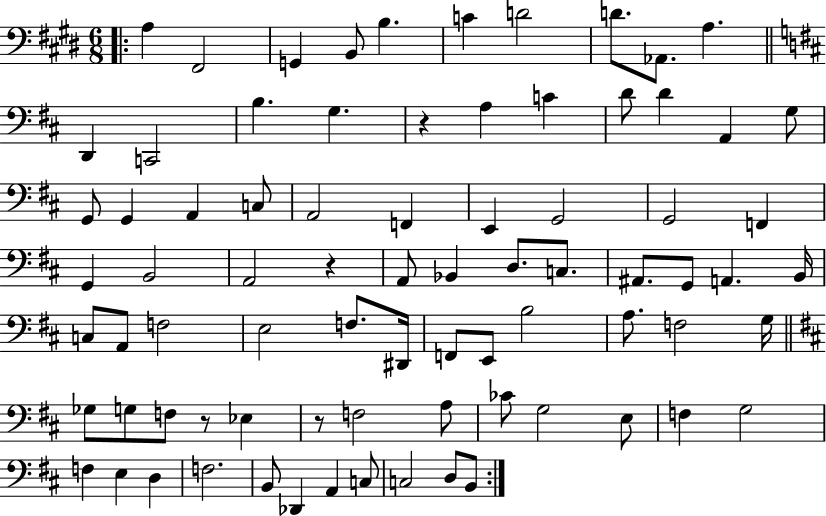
A3/q F#2/h G2/q B2/e B3/q. C4/q D4/h D4/e. Ab2/e. A3/q. D2/q C2/h B3/q. G3/q. R/q A3/q C4/q D4/e D4/q A2/q G3/e G2/e G2/q A2/q C3/e A2/h F2/q E2/q G2/h G2/h F2/q G2/q B2/h A2/h R/q A2/e Bb2/q D3/e. C3/e. A#2/e. G2/e A2/q. B2/s C3/e A2/e F3/h E3/h F3/e. D#2/s F2/e E2/e B3/h A3/e. F3/h G3/s Gb3/e G3/e F3/e R/e Eb3/q R/e F3/h A3/e Cb4/e G3/h E3/e F3/q G3/h F3/q E3/q D3/q F3/h. B2/e Db2/q A2/q C3/e C3/h D3/e B2/e